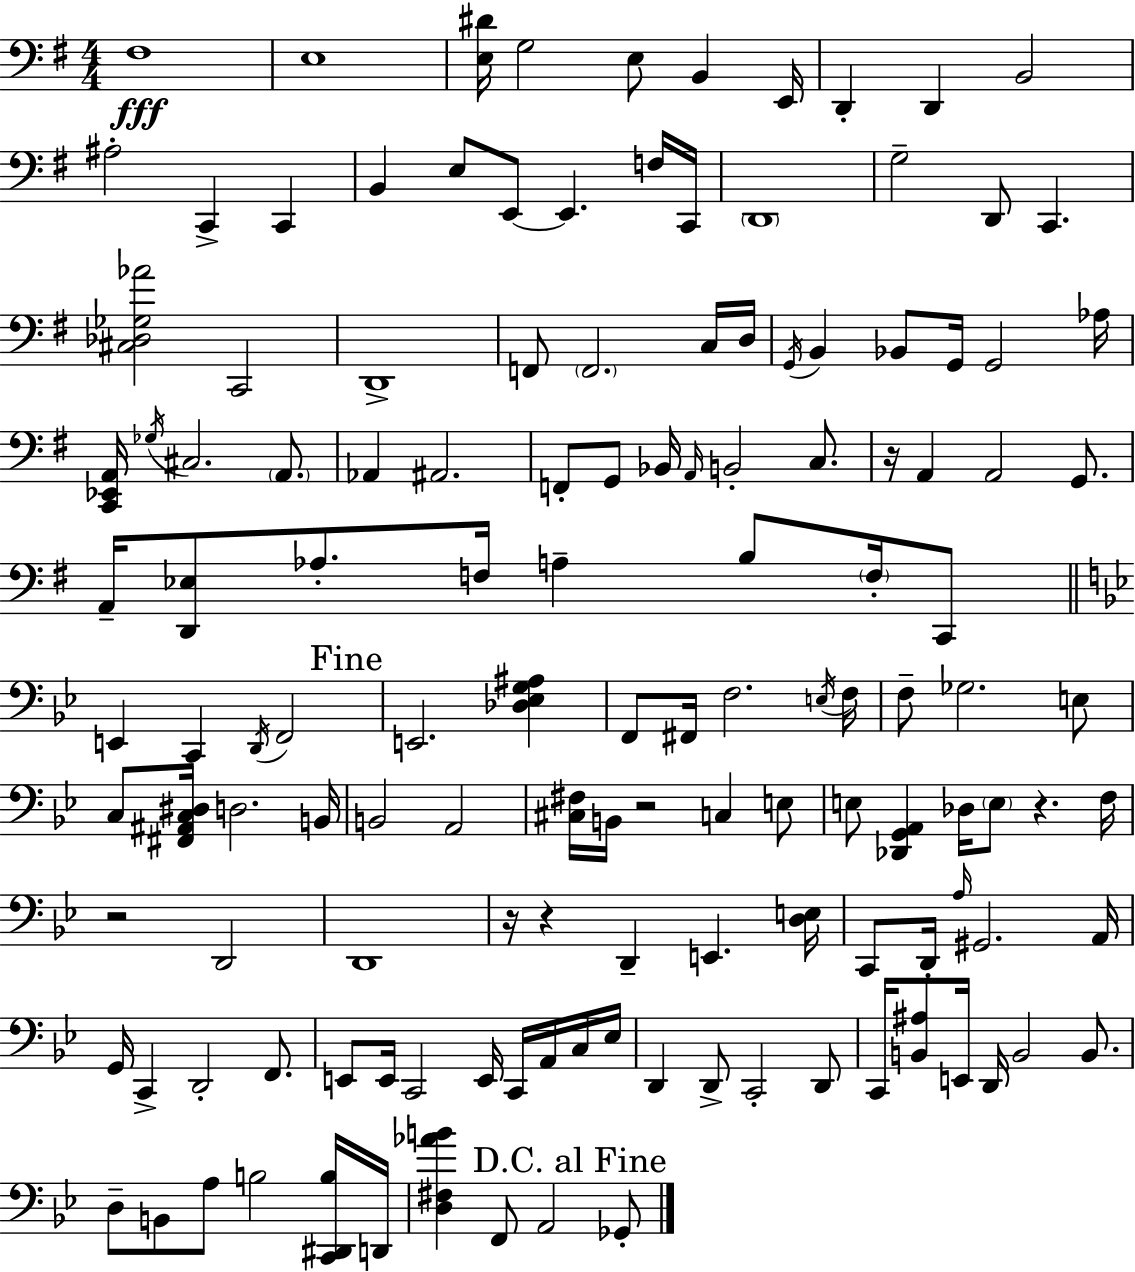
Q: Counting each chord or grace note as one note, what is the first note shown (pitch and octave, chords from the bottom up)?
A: F#3